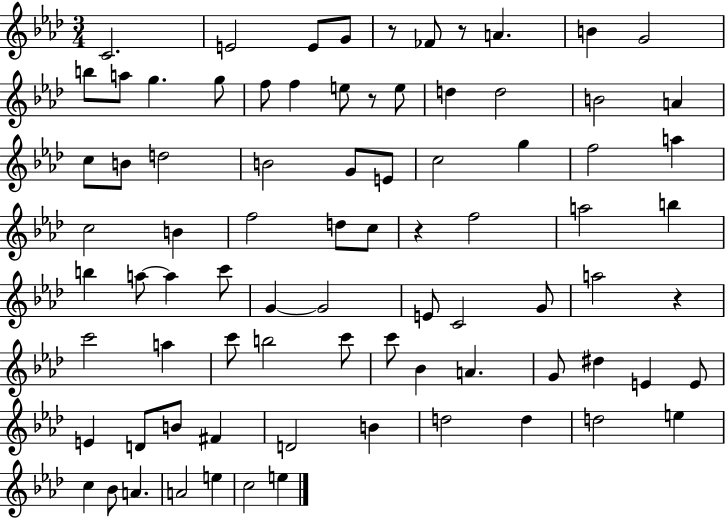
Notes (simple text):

C4/h. E4/h E4/e G4/e R/e Fb4/e R/e A4/q. B4/q G4/h B5/e A5/e G5/q. G5/e F5/e F5/q E5/e R/e E5/e D5/q D5/h B4/h A4/q C5/e B4/e D5/h B4/h G4/e E4/e C5/h G5/q F5/h A5/q C5/h B4/q F5/h D5/e C5/e R/q F5/h A5/h B5/q B5/q A5/e A5/q C6/e G4/q G4/h E4/e C4/h G4/e A5/h R/q C6/h A5/q C6/e B5/h C6/e C6/e Bb4/q A4/q. G4/e D#5/q E4/q E4/e E4/q D4/e B4/e F#4/q D4/h B4/q D5/h D5/q D5/h E5/q C5/q Bb4/e A4/q. A4/h E5/q C5/h E5/q